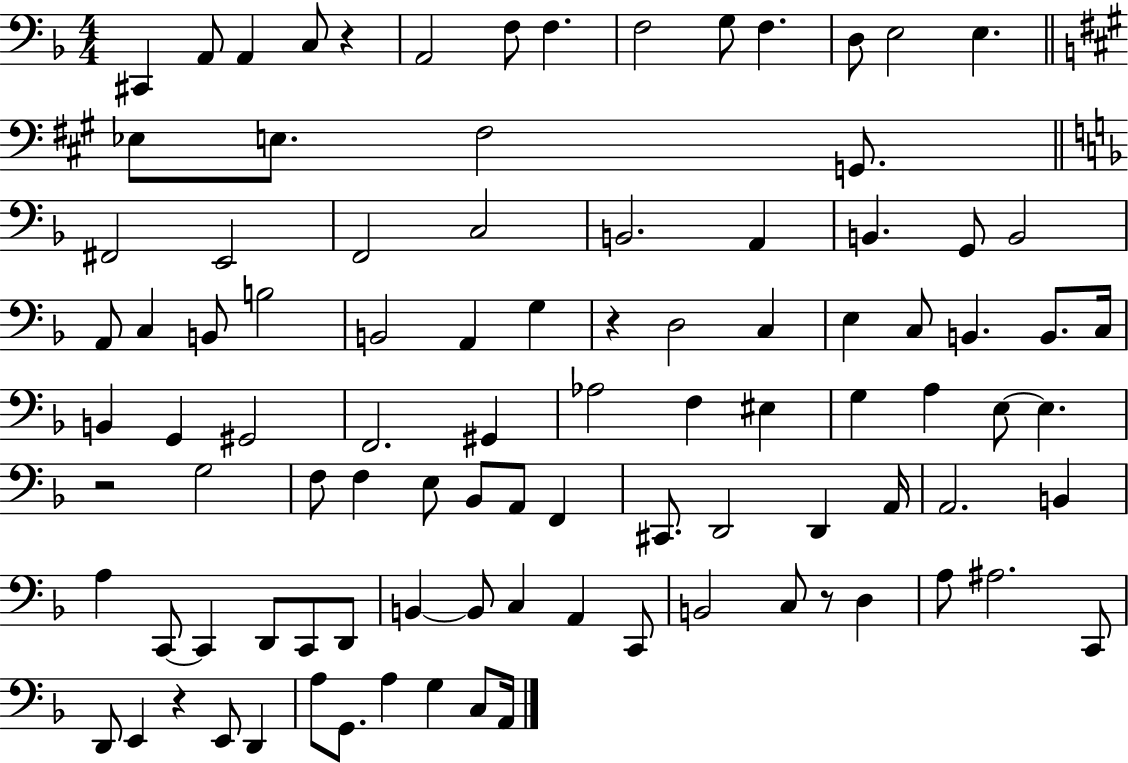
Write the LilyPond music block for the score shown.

{
  \clef bass
  \numericTimeSignature
  \time 4/4
  \key f \major
  cis,4 a,8 a,4 c8 r4 | a,2 f8 f4. | f2 g8 f4. | d8 e2 e4. | \break \bar "||" \break \key a \major ees8 e8. fis2 g,8. | \bar "||" \break \key f \major fis,2 e,2 | f,2 c2 | b,2. a,4 | b,4. g,8 b,2 | \break a,8 c4 b,8 b2 | b,2 a,4 g4 | r4 d2 c4 | e4 c8 b,4. b,8. c16 | \break b,4 g,4 gis,2 | f,2. gis,4 | aes2 f4 eis4 | g4 a4 e8~ e4. | \break r2 g2 | f8 f4 e8 bes,8 a,8 f,4 | cis,8. d,2 d,4 a,16 | a,2. b,4 | \break a4 c,8~ c,4 d,8 c,8 d,8 | b,4~ b,8 c4 a,4 c,8 | b,2 c8 r8 d4 | a8 ais2. c,8 | \break d,8 e,4 r4 e,8 d,4 | a8 g,8. a4 g4 c8 a,16 | \bar "|."
}